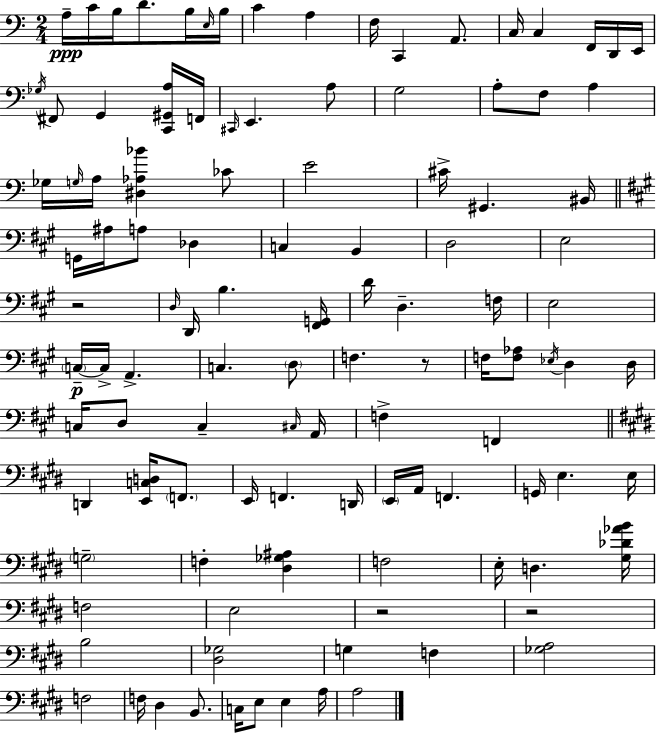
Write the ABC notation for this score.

X:1
T:
M:2/4
L:1/8
K:Am clef=bass
!ppp!!tenuto!A,/2 C/2 B,/2 D3/2 B,/2 {E,/2} B,/2 | C2 A,2 | F,/2 C,,2 A,,3/2 | C,/2 C,2 F,,/2 D,,/2 E,,/2 |
{/_G,/2} ^F,, =G,,2 [C,,^G,,A,]/2 =F,,/2 | {^C,,/2} E,,3 A, | G,4 | .A, F, A,2 |
_G,/2 {=G,/2} A,/2 [^D,_A,_B]2 _C | E4 | !accent!^C/2 ^G,,3 ^B,,/2 ||
K:A clef=bass
=G,,/2 ^A,/2 =A, _D,2 | =C,2 B,,2 | D,4 | E,4 |
z4 | {D,/2} D,,/2 B,3 [F,,=G,,]/2 | D/2 !tenuto!D,3 =F,/2 | E,4 |
!p!!tenuto!=C,/2- !accent!=C,/2 !accent!A,,3 | =C,3 D, | =F,3 z | =F,/2 [=F,_A,] {/_E,/2} D,2 D,/2 |
=C,/2 D, !tenuto!=C,2 {^C,/2} A,,/2 | !accent!=F,2 =F,,2 ||
K:E clef=bass
=D,,2 [E,,=C,=D,]/2 =F,,3/2 | E,,/2 =F,,3 =D,,/2 | E,,/2 A,,/2 =F,,3 | =G,,/2 E,3 E,/2 |
!tenuto!=G,4 | .=F,2 [D,_G,^A,]2 | =F,4 | .E,/2 =D,3 [G,_D_AB]/2 |
=F,4 | E,4 | z4 | z4 |
B,4 | [D,_G,]4 | =G,2 =F,2 | [_G,A,]4 |
=F,4 | =F,/2 D,2 B,,3/2 | =C,/2 E, E,2 A,/2 | A,4 |]